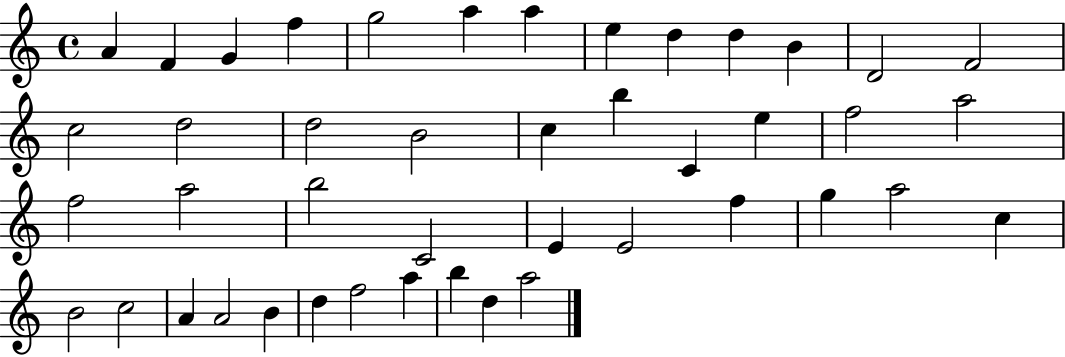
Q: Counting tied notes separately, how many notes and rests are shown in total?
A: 44